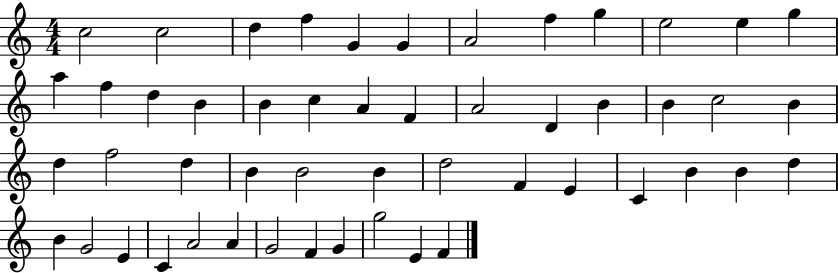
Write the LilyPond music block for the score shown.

{
  \clef treble
  \numericTimeSignature
  \time 4/4
  \key c \major
  c''2 c''2 | d''4 f''4 g'4 g'4 | a'2 f''4 g''4 | e''2 e''4 g''4 | \break a''4 f''4 d''4 b'4 | b'4 c''4 a'4 f'4 | a'2 d'4 b'4 | b'4 c''2 b'4 | \break d''4 f''2 d''4 | b'4 b'2 b'4 | d''2 f'4 e'4 | c'4 b'4 b'4 d''4 | \break b'4 g'2 e'4 | c'4 a'2 a'4 | g'2 f'4 g'4 | g''2 e'4 f'4 | \break \bar "|."
}